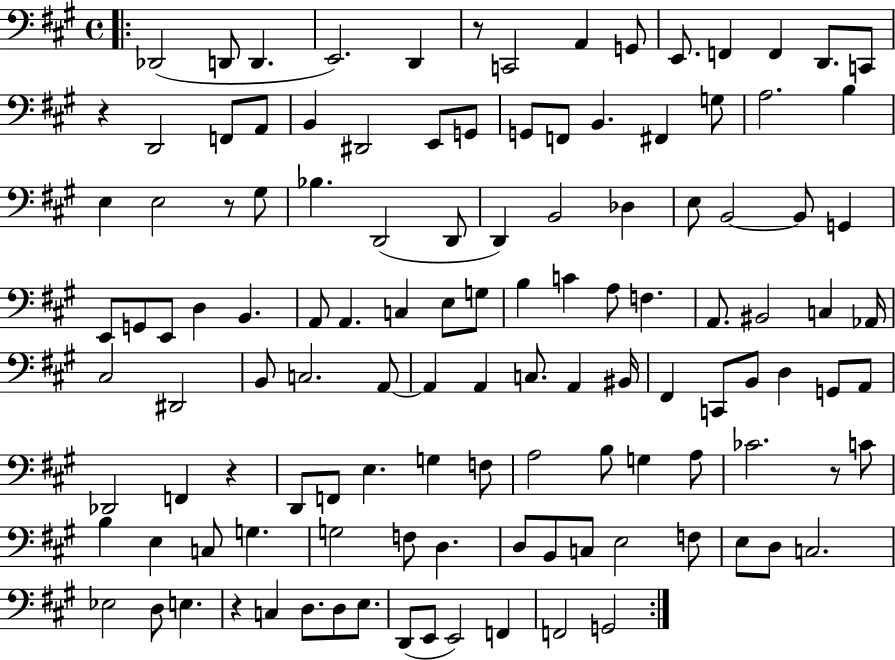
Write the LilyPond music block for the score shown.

{
  \clef bass
  \time 4/4
  \defaultTimeSignature
  \key a \major
  \repeat volta 2 { \bar ".|:" des,2( d,8 d,4. | e,2.) d,4 | r8 c,2 a,4 g,8 | e,8. f,4 f,4 d,8. c,8 | \break r4 d,2 f,8 a,8 | b,4 dis,2 e,8 g,8 | g,8 f,8 b,4. fis,4 g8 | a2. b4 | \break e4 e2 r8 gis8 | bes4. d,2( d,8 | d,4) b,2 des4 | e8 b,2~ b,8 g,4 | \break e,8 g,8 e,8 d4 b,4. | a,8 a,4. c4 e8 g8 | b4 c'4 a8 f4. | a,8. bis,2 c4 aes,16 | \break cis2 dis,2 | b,8 c2. a,8~ | a,4 a,4 c8. a,4 bis,16 | fis,4 c,8 b,8 d4 g,8 a,8 | \break des,2 f,4 r4 | d,8 f,8 e4. g4 f8 | a2 b8 g4 a8 | ces'2. r8 c'8 | \break b4 e4 c8 g4. | g2 f8 d4. | d8 b,8 c8 e2 f8 | e8 d8 c2. | \break ees2 d8 e4. | r4 c4 d8. d8 e8. | d,8( e,8 e,2) f,4 | f,2 g,2 | \break }
}